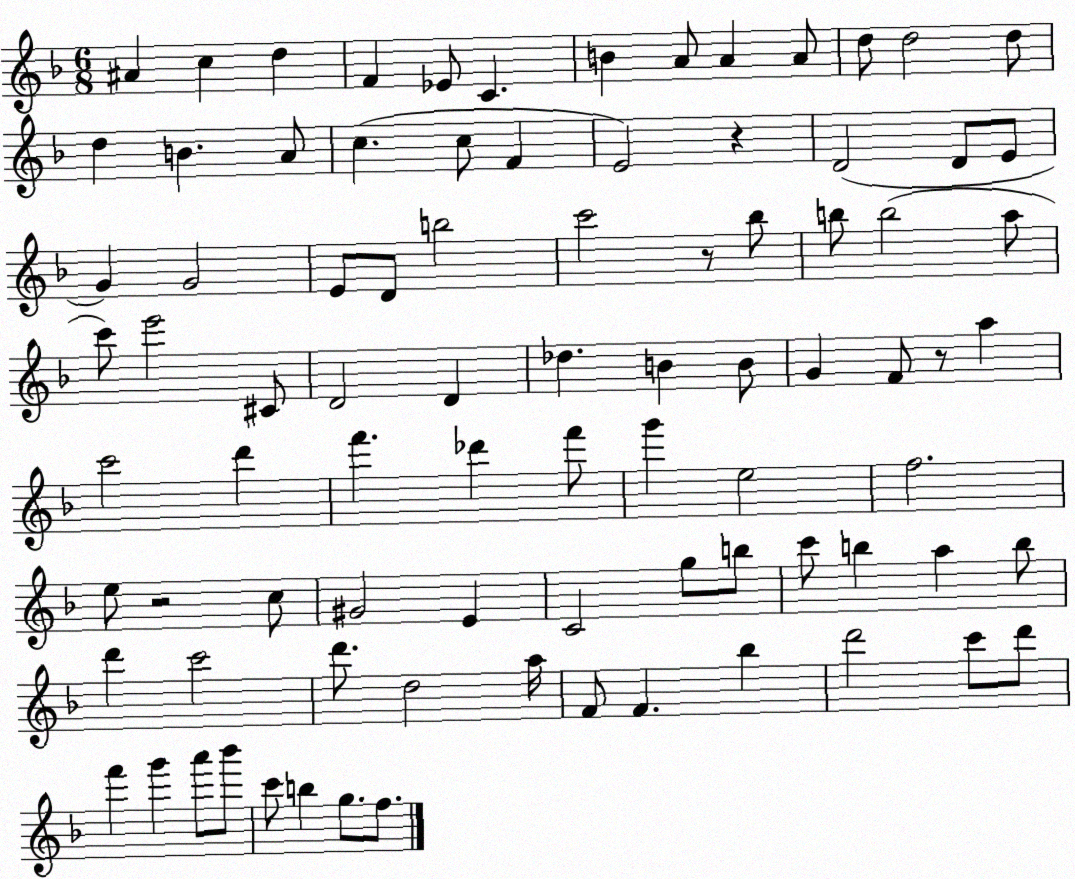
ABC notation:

X:1
T:
M:6/8
L:1/8
K:F
^A2 c2 d2 | F2 _E C3 | =B2 A A2 A | d d4 d |
d2 =B3 A | (c3 c F2 | E4) z2 | (D4 D E |
G2) G4 | E D =b4 | c'4 z b | =b (=b4 a |
c') e'4 ^C | D4 D2 | _d3 =B2 =B | G2 F z a2 |
c'4 d'2 | f'3 _d'2 f' | g'2 e4 | f6 |
e z4 c | ^G4 E2 | C4 g =b | c' =b2 a2 =b |
d'2 c'4 | d'3/2 d4 a/2 | F F3 b2 | d'4 c' d' |
f'2 g'2 a' b' | c' =b2 g3/2 f3/2 |]